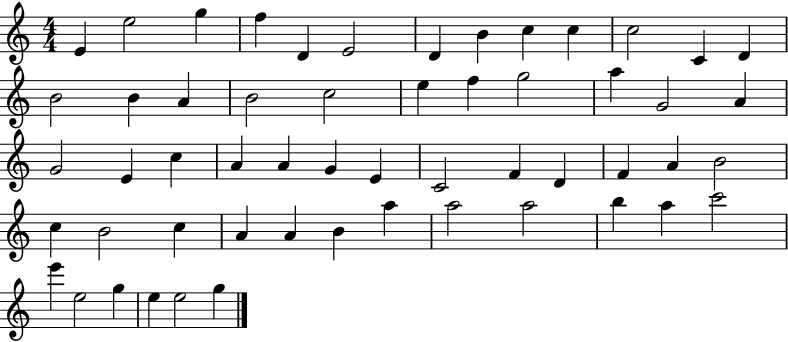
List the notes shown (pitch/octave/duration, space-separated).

E4/q E5/h G5/q F5/q D4/q E4/h D4/q B4/q C5/q C5/q C5/h C4/q D4/q B4/h B4/q A4/q B4/h C5/h E5/q F5/q G5/h A5/q G4/h A4/q G4/h E4/q C5/q A4/q A4/q G4/q E4/q C4/h F4/q D4/q F4/q A4/q B4/h C5/q B4/h C5/q A4/q A4/q B4/q A5/q A5/h A5/h B5/q A5/q C6/h E6/q E5/h G5/q E5/q E5/h G5/q